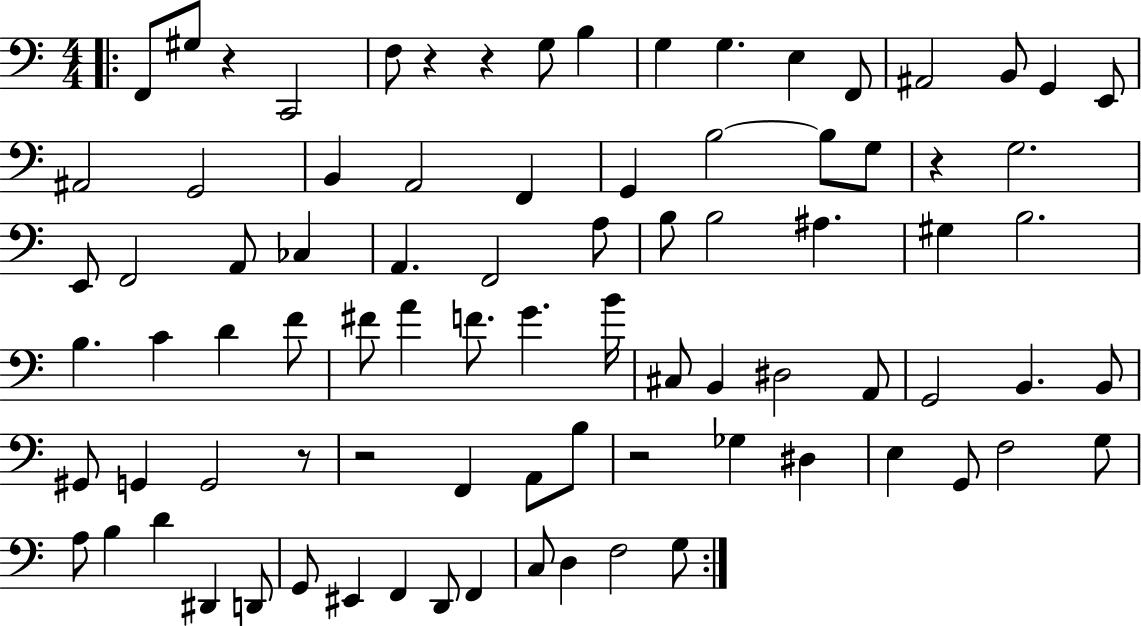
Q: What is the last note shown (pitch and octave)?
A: G3